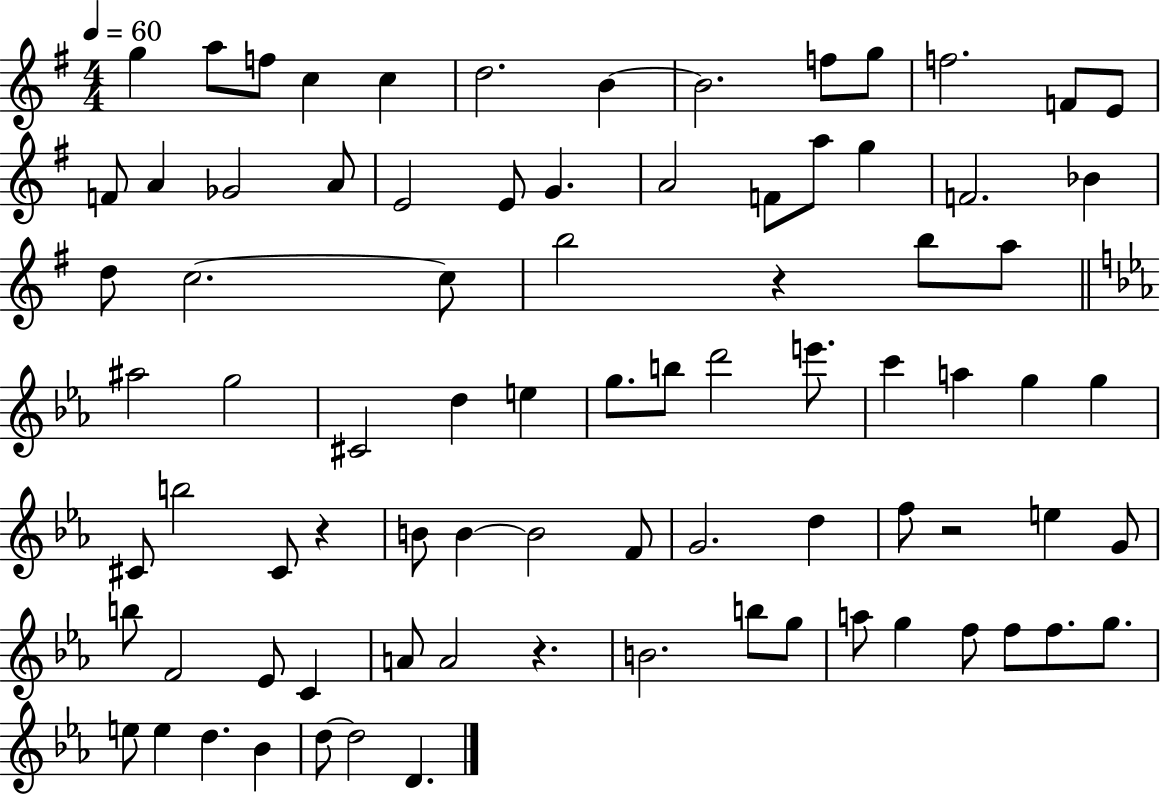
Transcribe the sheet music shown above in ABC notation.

X:1
T:
M:4/4
L:1/8
Q:1/4=60
K:G
g2 a =f c2 c2 | d6 B2- | B6 =f g | =f6 =F E |
=F A2 _G4 A | E4 E G3 | A4 =F a g2 | =F6 _B2 |
d c6- c | b4 z2 b a ||
K:Eb
^a4 g4 | ^C4 d2 =e2 | g3/2 =b d'4 =e'3/2 | c'2 =a2 g2 g2 |
^C =b4 ^C z2 | =B =B2- =B4 F | G6 d2 | f z4 =e2 G |
=b F4 E C2 | =A =A4 z3 | =B6 =b g | =a g2 f f f3/2 g3/2 |
=e =e2 d3 B2 | d- d4 D3 |]